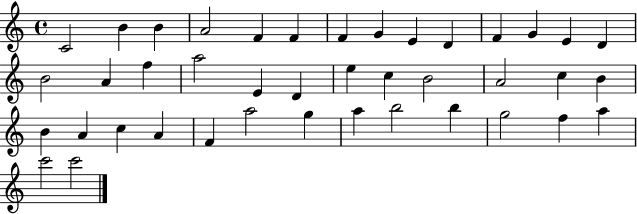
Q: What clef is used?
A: treble